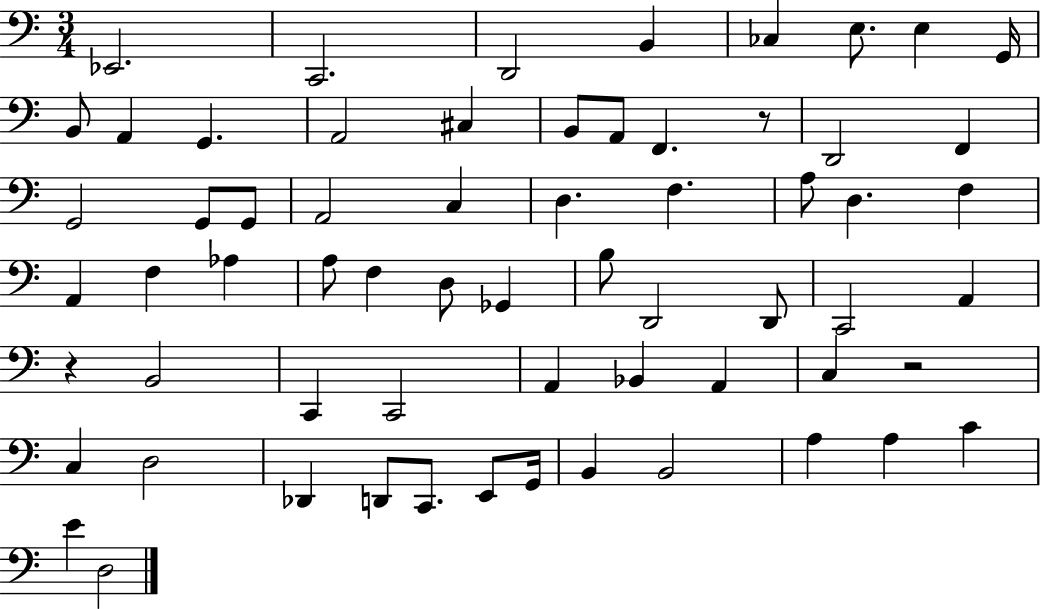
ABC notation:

X:1
T:
M:3/4
L:1/8
K:C clef=bass
_E,,6 | C,,6 | D,,4 B,,2 | _C,2 E,3/2 E,2 G,,/2 |
B,, A,,2 G,,3 | A,,4 ^C,2 | B,, A,, F,,3 z | D,,4 F,,2 |
G,,4 G,, G,, | A,,4 C,2 | D,3 F,3 | A, D,3 F,2 |
A,,2 F,2 _A,2 | A, F,2 D, _G,,2 | B, D,,4 D,, | C,,4 A,,2 |
z2 B,,4 | C,,2 C,,4 | A,,2 _B,,2 A,,2 | C,2 z4 |
C,2 D,4 | _D,,2 =D,, C,,3/2 E,, G,,/2 | B,,2 B,,4 | A,2 A,2 C2 |
E2 D,4 |]